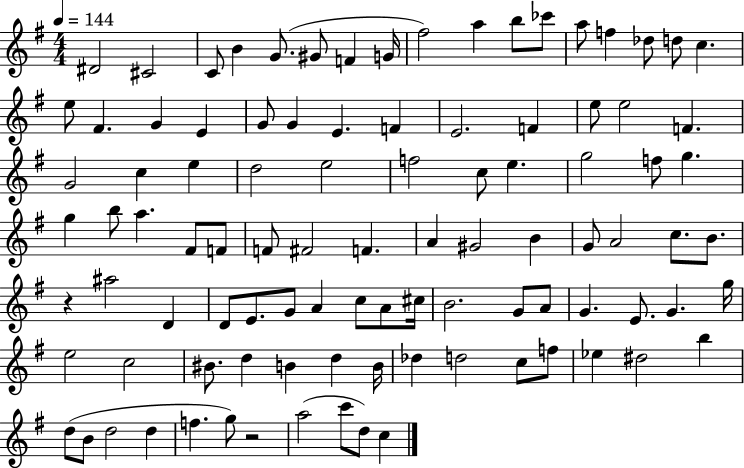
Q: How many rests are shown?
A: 2